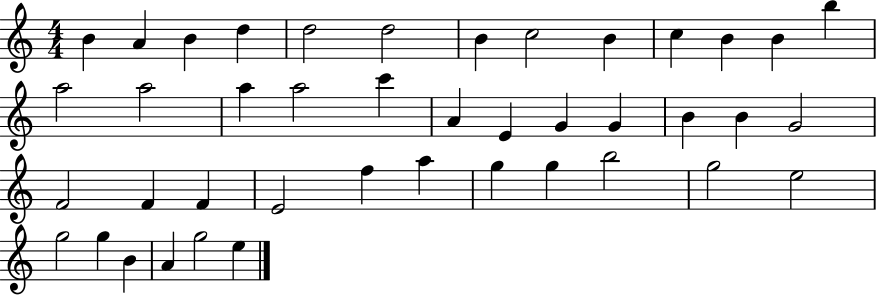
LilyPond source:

{
  \clef treble
  \numericTimeSignature
  \time 4/4
  \key c \major
  b'4 a'4 b'4 d''4 | d''2 d''2 | b'4 c''2 b'4 | c''4 b'4 b'4 b''4 | \break a''2 a''2 | a''4 a''2 c'''4 | a'4 e'4 g'4 g'4 | b'4 b'4 g'2 | \break f'2 f'4 f'4 | e'2 f''4 a''4 | g''4 g''4 b''2 | g''2 e''2 | \break g''2 g''4 b'4 | a'4 g''2 e''4 | \bar "|."
}